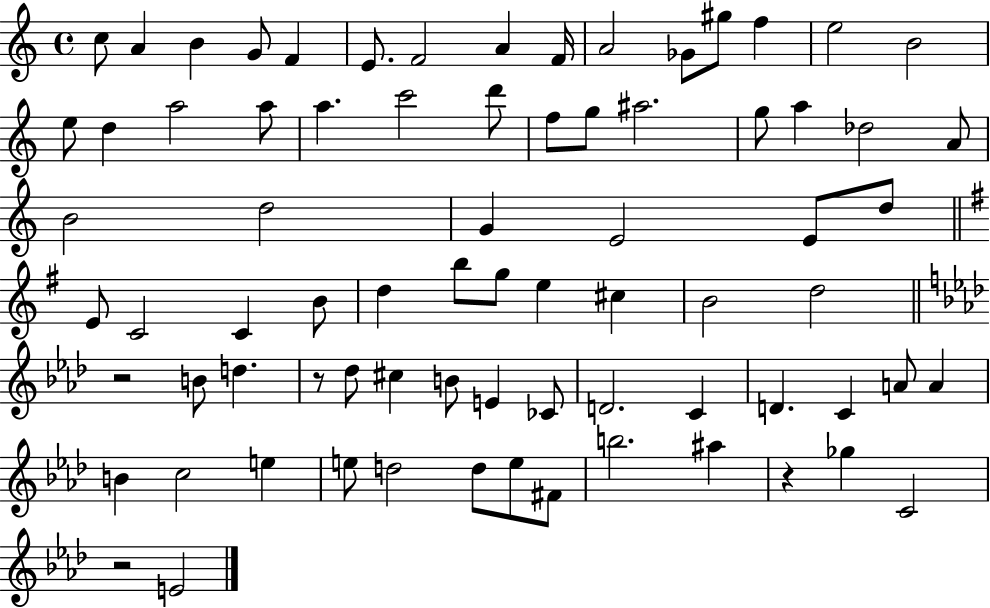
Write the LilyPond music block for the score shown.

{
  \clef treble
  \time 4/4
  \defaultTimeSignature
  \key c \major
  c''8 a'4 b'4 g'8 f'4 | e'8. f'2 a'4 f'16 | a'2 ges'8 gis''8 f''4 | e''2 b'2 | \break e''8 d''4 a''2 a''8 | a''4. c'''2 d'''8 | f''8 g''8 ais''2. | g''8 a''4 des''2 a'8 | \break b'2 d''2 | g'4 e'2 e'8 d''8 | \bar "||" \break \key g \major e'8 c'2 c'4 b'8 | d''4 b''8 g''8 e''4 cis''4 | b'2 d''2 | \bar "||" \break \key f \minor r2 b'8 d''4. | r8 des''8 cis''4 b'8 e'4 ces'8 | d'2. c'4 | d'4. c'4 a'8 a'4 | \break b'4 c''2 e''4 | e''8 d''2 d''8 e''8 fis'8 | b''2. ais''4 | r4 ges''4 c'2 | \break r2 e'2 | \bar "|."
}